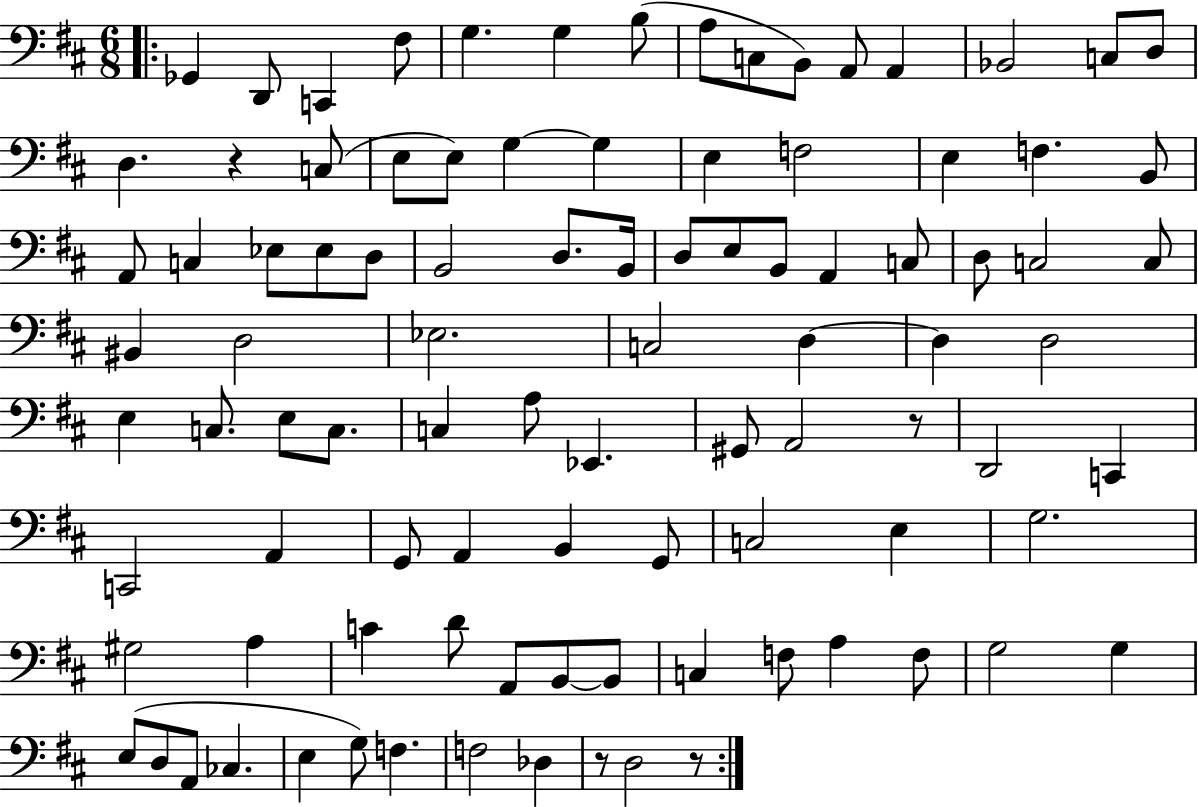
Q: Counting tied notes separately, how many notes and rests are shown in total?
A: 96